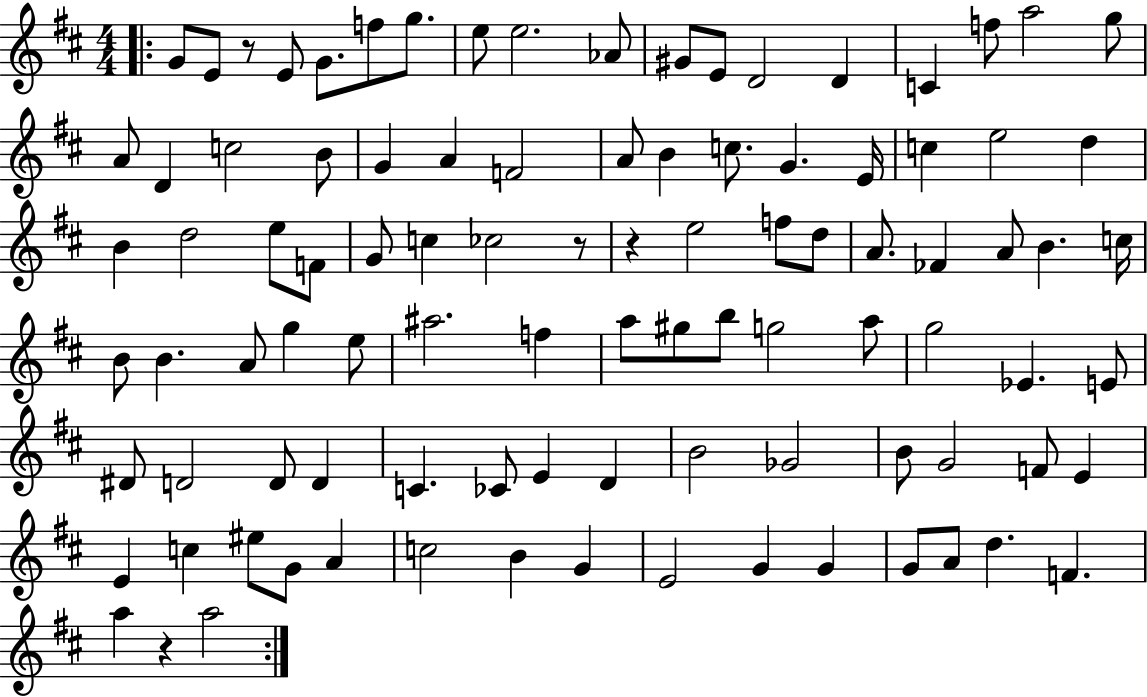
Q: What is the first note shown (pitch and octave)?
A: G4